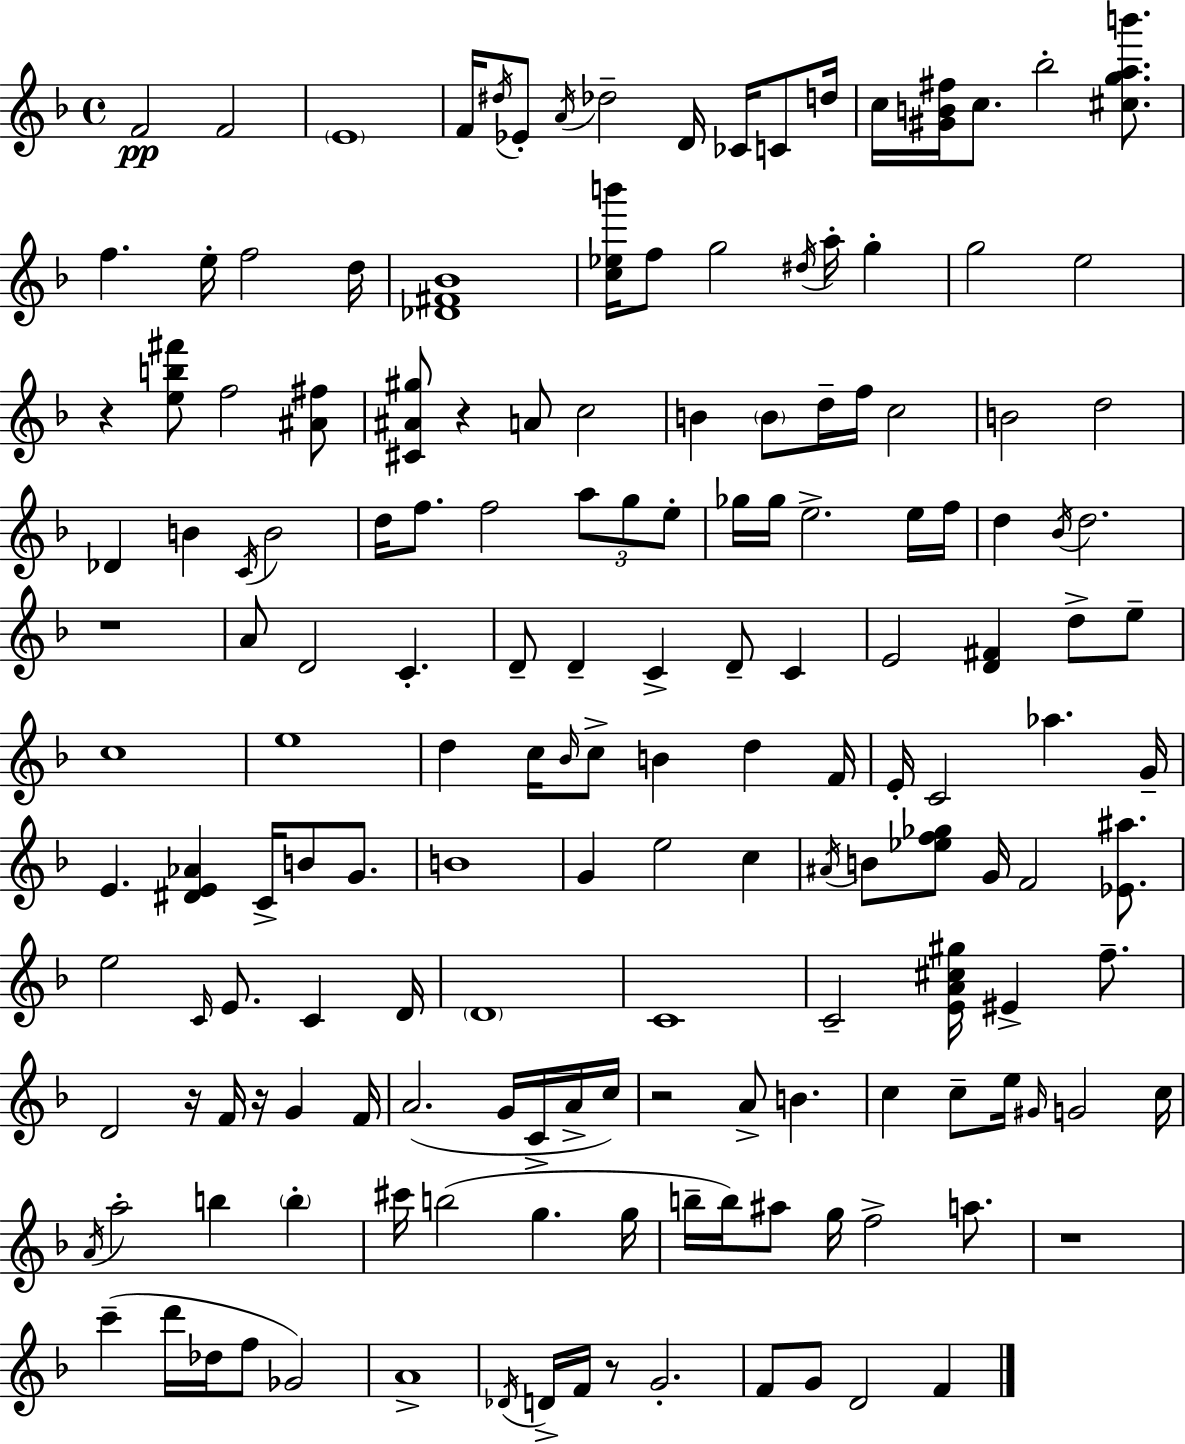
{
  \clef treble
  \time 4/4
  \defaultTimeSignature
  \key d \minor
  f'2\pp f'2 | \parenthesize e'1 | f'16 \acciaccatura { dis''16 } ees'8-. \acciaccatura { a'16 } des''2-- d'16 ces'16 c'8 d''16 | c''16 <gis' b' fis''>16 c''8. bes''2-. <cis'' g'' a'' b'''>8. | \break f''4. e''16-. f''2 d''16 | <des' fis' bes'>1 | <c'' ees'' b'''>16 f''8 g''2 \acciaccatura { dis''16 } a''16-. g''4-. | g''2 e''2 | \break r4 <e'' b'' fis'''>8 f''2 <ais' fis''>8 | <cis' ais' gis''>8 r4 a'8 c''2 | b'4 \parenthesize b'8 d''16-- f''16 c''2 | b'2 d''2 | \break des'4 b'4 \acciaccatura { c'16 } b'2 | d''16 f''8. f''2 \tuplet 3/2 { a''8 g''8 e''8-. } | ges''16 ges''16 e''2.-> e''16 f''16 | d''4 \acciaccatura { bes'16 } d''2. | \break r1 | a'8 d'2 c'4.-. | d'8-- d'4-- c'4-> d'8-- c'4 | e'2 <d' fis'>4 d''8-> e''8-- | \break c''1 | e''1 | d''4 c''16 \grace { bes'16 } c''8-> b'4 d''4 f'16 | e'16-. c'2 aes''4. g'16-- | \break e'4. <dis' e' aes'>4 c'16-> b'8 g'8. | b'1 | g'4 e''2 c''4 | \acciaccatura { ais'16 } b'8 <ees'' f'' ges''>8 g'16 f'2 <ees' ais''>8. | \break e''2 \grace { c'16 } e'8. c'4 d'16 | \parenthesize d'1 | c'1 | c'2-- <e' a' cis'' gis''>16 eis'4-> f''8.-- | \break d'2 r16 f'16 r16 g'4 f'16 | a'2.( g'16 c'16-> a'16-> c''16) | r2 a'8-> b'4. | c''4 c''8-- e''16 \grace { gis'16 } g'2 c''16 | \break \acciaccatura { a'16 } a''2-. b''4 \parenthesize b''4-. | cis'''16 b''2( g''4. g''16 | b''16-- b''16) ais''8 g''16 f''2-> a''8. | r1 | \break c'''4--( d'''16 des''16 f''8 ges'2) | a'1-> | \acciaccatura { des'16 } d'16-> f'16 r8 g'2.-. | f'8 g'8 d'2 f'4 | \break \bar "|."
}